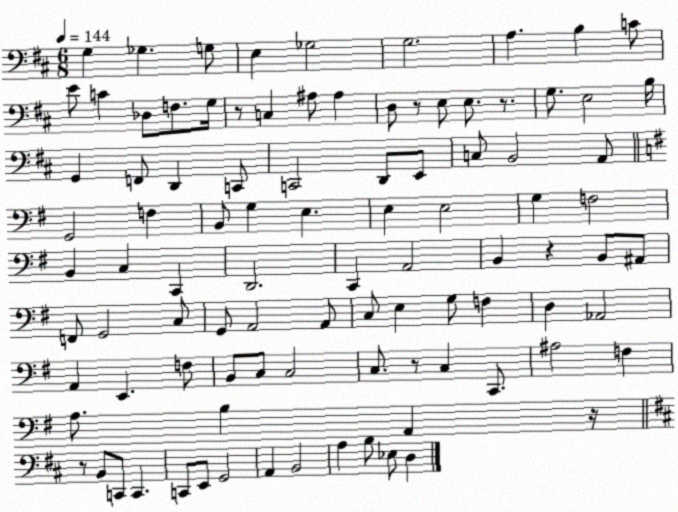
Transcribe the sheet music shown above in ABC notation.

X:1
T:
M:6/8
L:1/8
Q:1/4=144
K:D clef=bass
G,2 _G,3 =G, | E,2 _G,4 | G,6 | A,3 B,2 =C |
E =C2 _D, =F,3/2 G,/2 | z =C,2 ^A, ^A,2 | D, z E, E,3/2 z3/2 | G,3/2 E,4 B,/2 |
G,,2 =F,, D,,2 =C,, | =C,,4 D,, E,, | =C, B,,4 A,, ||
K:Em clef=bass
G,,4 =F,2 | B,, G,2 E,3 | E,2 E,4 | G,2 =F,4 |
B,,2 C,2 C,,2 | D,,6 | C,,2 A,,4 | B,,2 z2 B,, ^A,, |
=F,, G,,4 C, | G,, A,,4 A,, | C, E,2 G, =F,2 | D,2 _A,,4 |
A,,2 E,,3 =F, | B,, C, C,4 | C,3/2 z C,2 C,,3/2 | ^A,4 =F,2 |
A,3/2 B,2 A,,2 z/2 ||
K:D clef=bass
z B,, =C,, =C,,3 | =C,, E,, G,,4 | A,,2 B,,4 | A,2 B, _E, D,2 |]